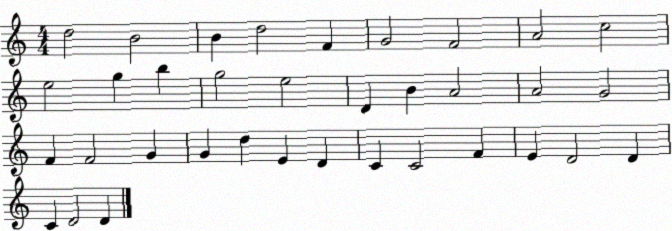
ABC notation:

X:1
T:
M:4/4
L:1/8
K:C
d4 B4 | B2 d4 F2 | G4 F4 | A4 c4 |
e4 g2 b2 | g4 e4 | D2 B2 A4 | A4 G4 |
F2 F4 G2 | G2 d2 E2 D2 | C2 C4 F2 | E2 D4 D2 |
C2 D4 D2 |]